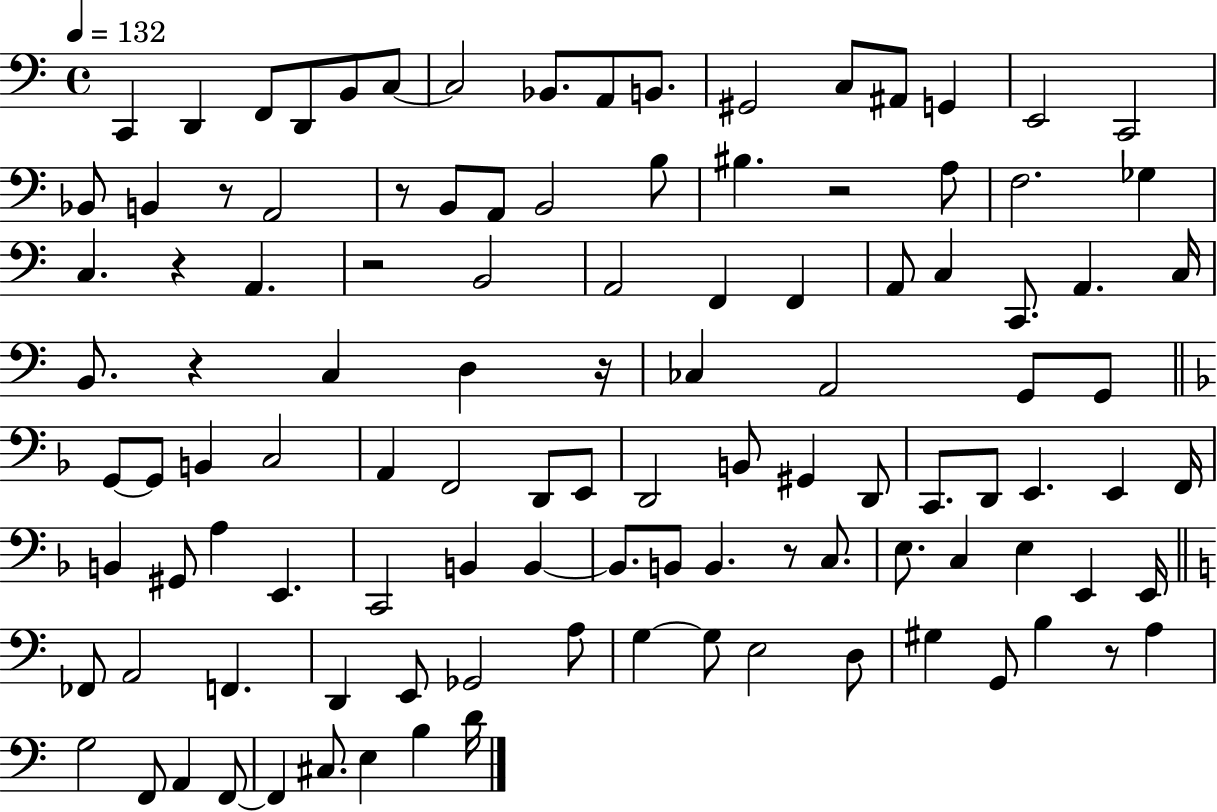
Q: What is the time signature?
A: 4/4